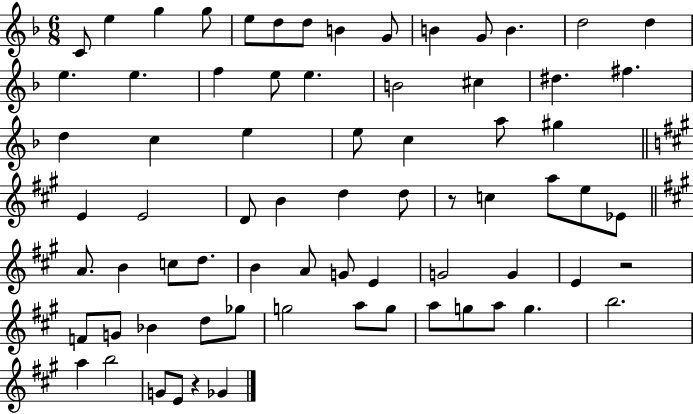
{
  \clef treble
  \numericTimeSignature
  \time 6/8
  \key f \major
  c'8 e''4 g''4 g''8 | e''8 d''8 d''8 b'4 g'8 | b'4 g'8 b'4. | d''2 d''4 | \break e''4. e''4. | f''4 e''8 e''4. | b'2 cis''4 | dis''4. fis''4. | \break d''4 c''4 e''4 | e''8 c''4 a''8 gis''4 | \bar "||" \break \key a \major e'4 e'2 | d'8 b'4 d''4 d''8 | r8 c''4 a''8 e''8 ees'8 | \bar "||" \break \key a \major a'8. b'4 c''8 d''8. | b'4 a'8 g'8 e'4 | g'2 g'4 | e'4 r2 | \break f'8 g'8 bes'4 d''8 ges''8 | g''2 a''8 g''8 | a''8 g''8 a''8 g''4. | b''2. | \break a''4 b''2 | g'8 e'8 r4 ges'4 | \bar "|."
}